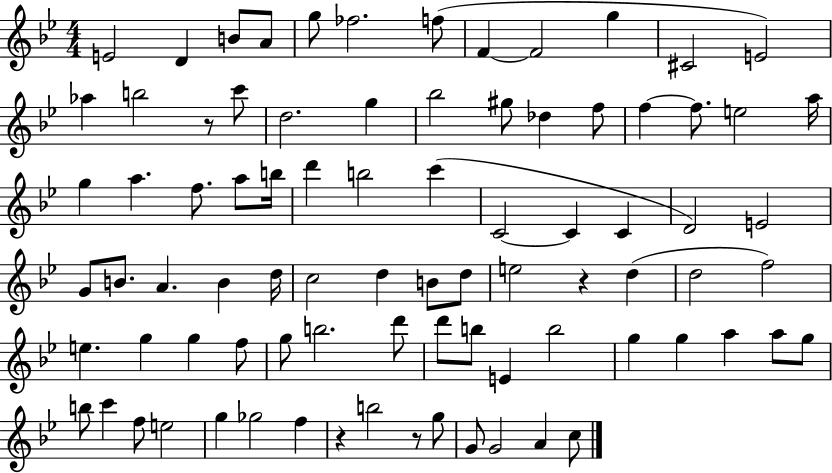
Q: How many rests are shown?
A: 4